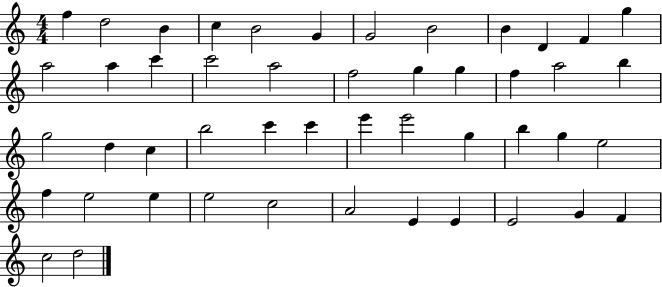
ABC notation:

X:1
T:
M:4/4
L:1/8
K:C
f2 d4 B2 | c2 B4 G2 | G4 B4 | B2 D2 F2 g2 |
a4 a2 c'2 | c'4 a4 | f4 g2 g2 | f2 a4 b2 |
g4 d2 c2 | b4 c'2 c'2 | e'2 e'4 g2 | b2 g2 e4 |
f2 e4 e2 | e4 c4 | A4 E2 E2 | E4 G2 F2 |
c4 d4 |]